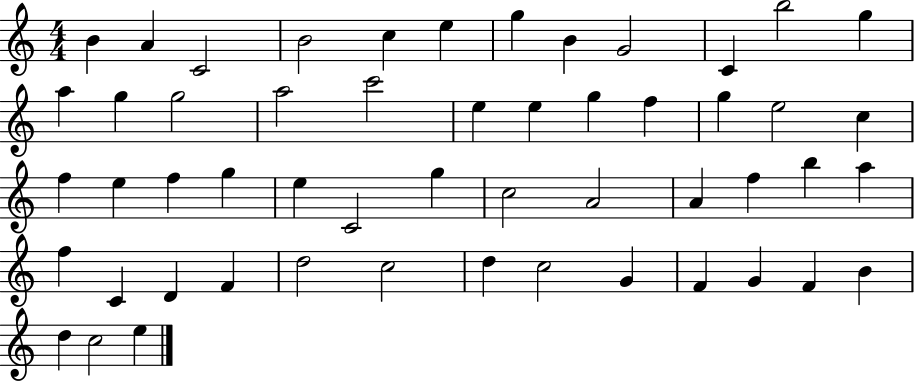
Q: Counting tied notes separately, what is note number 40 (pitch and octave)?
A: D4